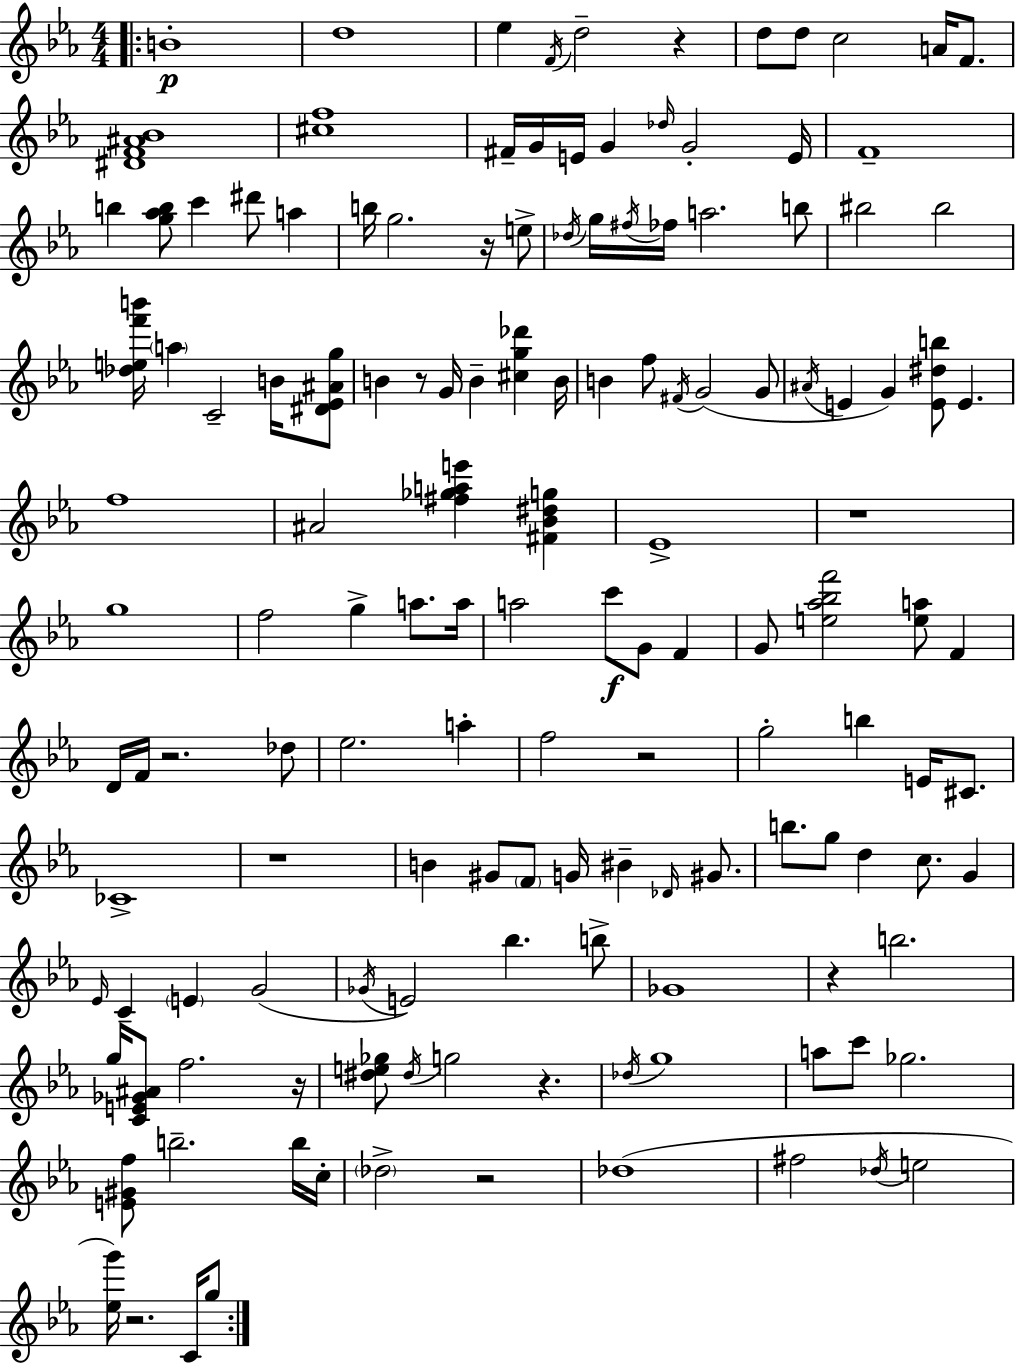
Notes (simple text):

B4/w D5/w Eb5/q {F4/s} D5/h R/q D5/e D5/e C5/h A4/s F4/e. [D#4,F4,A#4,Bb4]/w [C#5,F5]/w F#4/s G4/s E4/s G4/q {Db5/s} G4/h E4/s F4/w B5/q [G5,Ab5,B5]/e C6/q D#6/e A5/q B5/s G5/h. R/s E5/e {Db5/s} G5/s {F#5/s} Fb5/s A5/h. B5/e B#5/h B#5/h [Db5,E5,F6,B6]/s A5/q C4/h B4/s [D#4,Eb4,A#4,G5]/e B4/q R/e G4/s B4/q [C#5,G5,Db6]/q B4/s B4/q F5/e {F#4/s} G4/h G4/e {A#4/s} E4/q G4/q [E4,D#5,B5]/e E4/q. F5/w A#4/h [F#5,Gb5,A5,E6]/q [F#4,Bb4,D#5,G5]/q Eb4/w R/w G5/w F5/h G5/q A5/e. A5/s A5/h C6/e G4/e F4/q G4/e [E5,Ab5,Bb5,F6]/h [E5,A5]/e F4/q D4/s F4/s R/h. Db5/e Eb5/h. A5/q F5/h R/h G5/h B5/q E4/s C#4/e. Cb4/w R/w B4/q G#4/e F4/e G4/s B#4/q {Db4/s} G#4/e. B5/e. G5/e D5/q C5/e. G4/q {Eb4/s} C4/q E4/q G4/h {Gb4/s} E4/h Bb5/q. B5/e Gb4/w R/q B5/h. G5/s [C4,E4,Gb4,A#4]/e F5/h. R/s [D#5,E5,Gb5]/e {D#5/s} G5/h R/q. {Db5/s} G5/w A5/e C6/e Gb5/h. [E4,G#4,F5]/e B5/h. B5/s C5/s Db5/h R/h Db5/w F#5/h {Db5/s} E5/h [Eb5,G6]/s R/h. C4/s G5/e